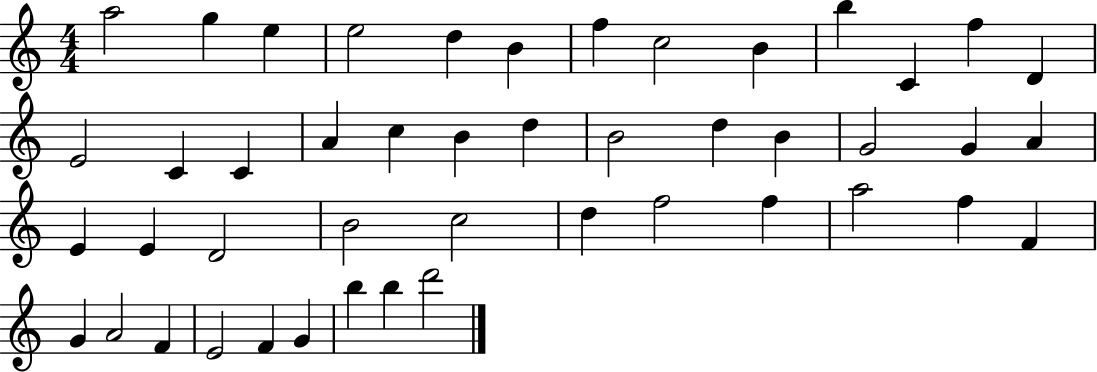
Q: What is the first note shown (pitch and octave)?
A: A5